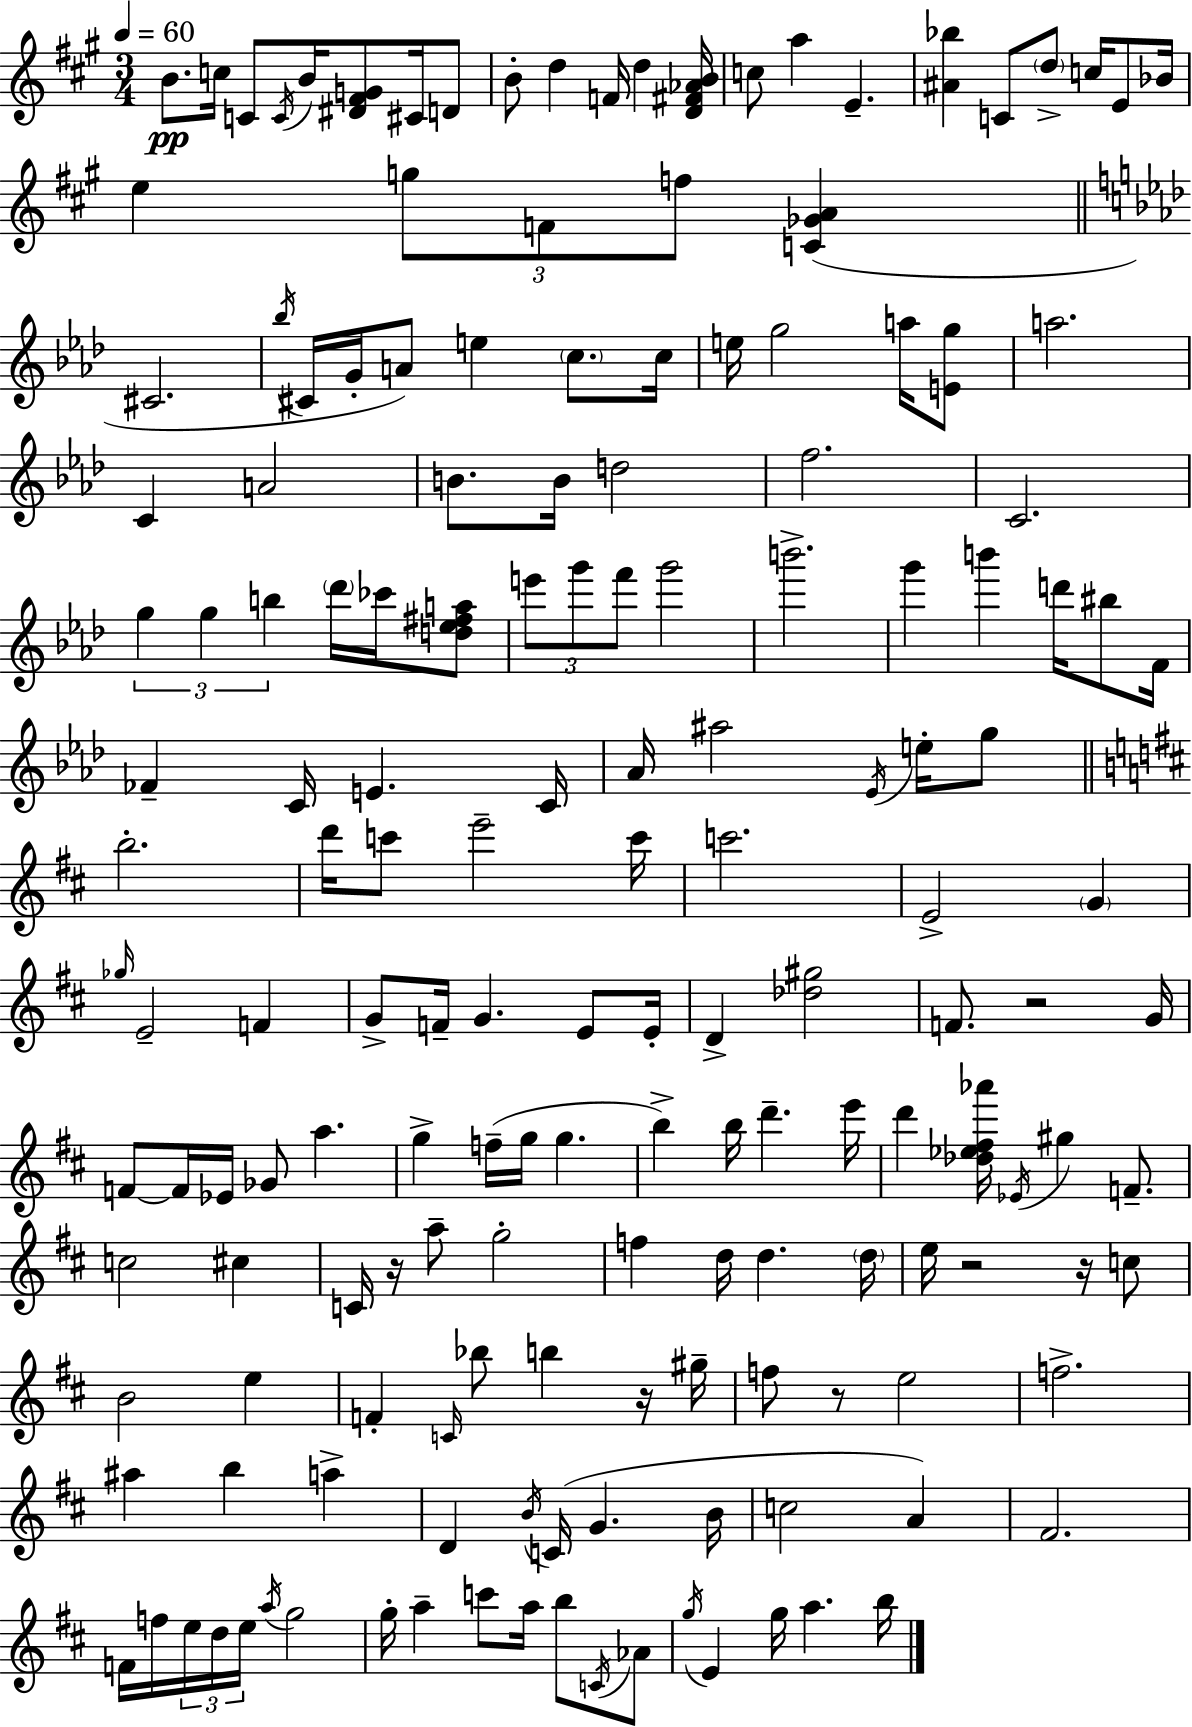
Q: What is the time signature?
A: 3/4